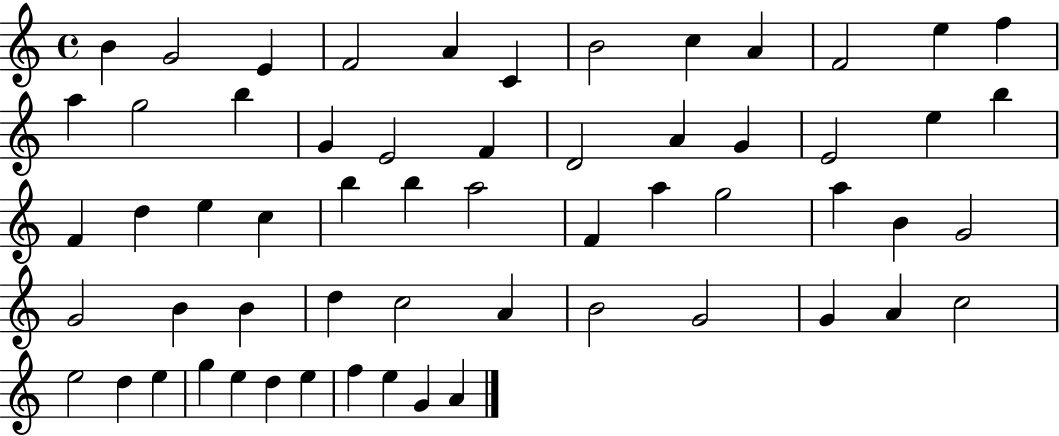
B4/q G4/h E4/q F4/h A4/q C4/q B4/h C5/q A4/q F4/h E5/q F5/q A5/q G5/h B5/q G4/q E4/h F4/q D4/h A4/q G4/q E4/h E5/q B5/q F4/q D5/q E5/q C5/q B5/q B5/q A5/h F4/q A5/q G5/h A5/q B4/q G4/h G4/h B4/q B4/q D5/q C5/h A4/q B4/h G4/h G4/q A4/q C5/h E5/h D5/q E5/q G5/q E5/q D5/q E5/q F5/q E5/q G4/q A4/q